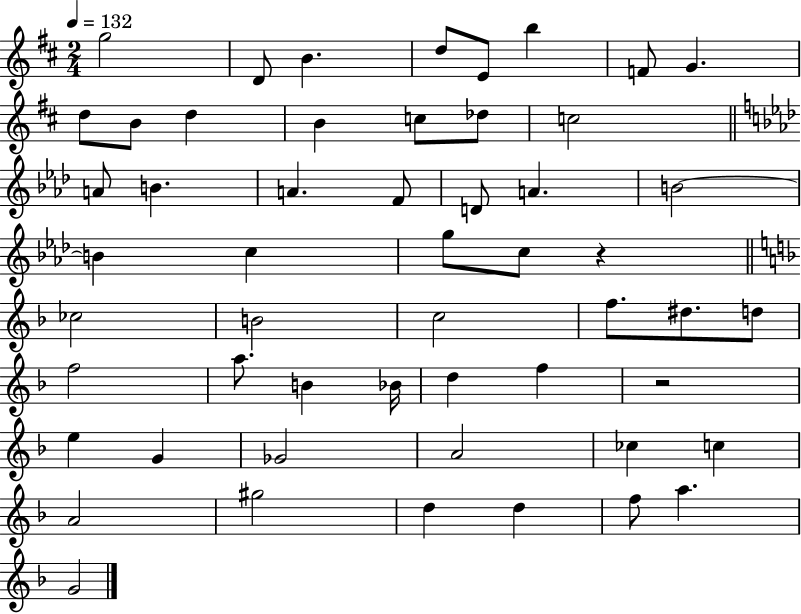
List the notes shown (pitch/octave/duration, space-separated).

G5/h D4/e B4/q. D5/e E4/e B5/q F4/e G4/q. D5/e B4/e D5/q B4/q C5/e Db5/e C5/h A4/e B4/q. A4/q. F4/e D4/e A4/q. B4/h B4/q C5/q G5/e C5/e R/q Cb5/h B4/h C5/h F5/e. D#5/e. D5/e F5/h A5/e. B4/q Bb4/s D5/q F5/q R/h E5/q G4/q Gb4/h A4/h Cb5/q C5/q A4/h G#5/h D5/q D5/q F5/e A5/q. G4/h